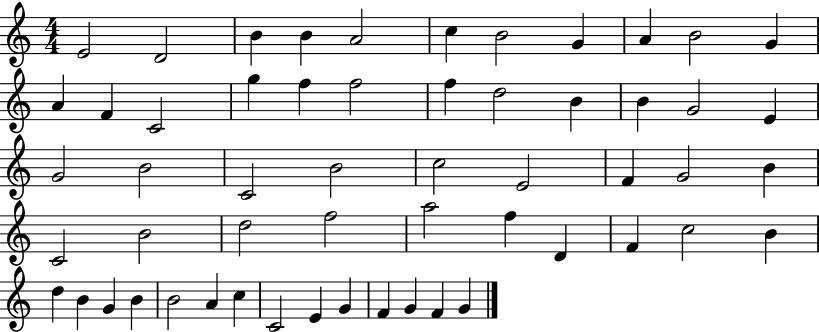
E4/h D4/h B4/q B4/q A4/h C5/q B4/h G4/q A4/q B4/h G4/q A4/q F4/q C4/h G5/q F5/q F5/h F5/q D5/h B4/q B4/q G4/h E4/q G4/h B4/h C4/h B4/h C5/h E4/h F4/q G4/h B4/q C4/h B4/h D5/h F5/h A5/h F5/q D4/q F4/q C5/h B4/q D5/q B4/q G4/q B4/q B4/h A4/q C5/q C4/h E4/q G4/q F4/q G4/q F4/q G4/q